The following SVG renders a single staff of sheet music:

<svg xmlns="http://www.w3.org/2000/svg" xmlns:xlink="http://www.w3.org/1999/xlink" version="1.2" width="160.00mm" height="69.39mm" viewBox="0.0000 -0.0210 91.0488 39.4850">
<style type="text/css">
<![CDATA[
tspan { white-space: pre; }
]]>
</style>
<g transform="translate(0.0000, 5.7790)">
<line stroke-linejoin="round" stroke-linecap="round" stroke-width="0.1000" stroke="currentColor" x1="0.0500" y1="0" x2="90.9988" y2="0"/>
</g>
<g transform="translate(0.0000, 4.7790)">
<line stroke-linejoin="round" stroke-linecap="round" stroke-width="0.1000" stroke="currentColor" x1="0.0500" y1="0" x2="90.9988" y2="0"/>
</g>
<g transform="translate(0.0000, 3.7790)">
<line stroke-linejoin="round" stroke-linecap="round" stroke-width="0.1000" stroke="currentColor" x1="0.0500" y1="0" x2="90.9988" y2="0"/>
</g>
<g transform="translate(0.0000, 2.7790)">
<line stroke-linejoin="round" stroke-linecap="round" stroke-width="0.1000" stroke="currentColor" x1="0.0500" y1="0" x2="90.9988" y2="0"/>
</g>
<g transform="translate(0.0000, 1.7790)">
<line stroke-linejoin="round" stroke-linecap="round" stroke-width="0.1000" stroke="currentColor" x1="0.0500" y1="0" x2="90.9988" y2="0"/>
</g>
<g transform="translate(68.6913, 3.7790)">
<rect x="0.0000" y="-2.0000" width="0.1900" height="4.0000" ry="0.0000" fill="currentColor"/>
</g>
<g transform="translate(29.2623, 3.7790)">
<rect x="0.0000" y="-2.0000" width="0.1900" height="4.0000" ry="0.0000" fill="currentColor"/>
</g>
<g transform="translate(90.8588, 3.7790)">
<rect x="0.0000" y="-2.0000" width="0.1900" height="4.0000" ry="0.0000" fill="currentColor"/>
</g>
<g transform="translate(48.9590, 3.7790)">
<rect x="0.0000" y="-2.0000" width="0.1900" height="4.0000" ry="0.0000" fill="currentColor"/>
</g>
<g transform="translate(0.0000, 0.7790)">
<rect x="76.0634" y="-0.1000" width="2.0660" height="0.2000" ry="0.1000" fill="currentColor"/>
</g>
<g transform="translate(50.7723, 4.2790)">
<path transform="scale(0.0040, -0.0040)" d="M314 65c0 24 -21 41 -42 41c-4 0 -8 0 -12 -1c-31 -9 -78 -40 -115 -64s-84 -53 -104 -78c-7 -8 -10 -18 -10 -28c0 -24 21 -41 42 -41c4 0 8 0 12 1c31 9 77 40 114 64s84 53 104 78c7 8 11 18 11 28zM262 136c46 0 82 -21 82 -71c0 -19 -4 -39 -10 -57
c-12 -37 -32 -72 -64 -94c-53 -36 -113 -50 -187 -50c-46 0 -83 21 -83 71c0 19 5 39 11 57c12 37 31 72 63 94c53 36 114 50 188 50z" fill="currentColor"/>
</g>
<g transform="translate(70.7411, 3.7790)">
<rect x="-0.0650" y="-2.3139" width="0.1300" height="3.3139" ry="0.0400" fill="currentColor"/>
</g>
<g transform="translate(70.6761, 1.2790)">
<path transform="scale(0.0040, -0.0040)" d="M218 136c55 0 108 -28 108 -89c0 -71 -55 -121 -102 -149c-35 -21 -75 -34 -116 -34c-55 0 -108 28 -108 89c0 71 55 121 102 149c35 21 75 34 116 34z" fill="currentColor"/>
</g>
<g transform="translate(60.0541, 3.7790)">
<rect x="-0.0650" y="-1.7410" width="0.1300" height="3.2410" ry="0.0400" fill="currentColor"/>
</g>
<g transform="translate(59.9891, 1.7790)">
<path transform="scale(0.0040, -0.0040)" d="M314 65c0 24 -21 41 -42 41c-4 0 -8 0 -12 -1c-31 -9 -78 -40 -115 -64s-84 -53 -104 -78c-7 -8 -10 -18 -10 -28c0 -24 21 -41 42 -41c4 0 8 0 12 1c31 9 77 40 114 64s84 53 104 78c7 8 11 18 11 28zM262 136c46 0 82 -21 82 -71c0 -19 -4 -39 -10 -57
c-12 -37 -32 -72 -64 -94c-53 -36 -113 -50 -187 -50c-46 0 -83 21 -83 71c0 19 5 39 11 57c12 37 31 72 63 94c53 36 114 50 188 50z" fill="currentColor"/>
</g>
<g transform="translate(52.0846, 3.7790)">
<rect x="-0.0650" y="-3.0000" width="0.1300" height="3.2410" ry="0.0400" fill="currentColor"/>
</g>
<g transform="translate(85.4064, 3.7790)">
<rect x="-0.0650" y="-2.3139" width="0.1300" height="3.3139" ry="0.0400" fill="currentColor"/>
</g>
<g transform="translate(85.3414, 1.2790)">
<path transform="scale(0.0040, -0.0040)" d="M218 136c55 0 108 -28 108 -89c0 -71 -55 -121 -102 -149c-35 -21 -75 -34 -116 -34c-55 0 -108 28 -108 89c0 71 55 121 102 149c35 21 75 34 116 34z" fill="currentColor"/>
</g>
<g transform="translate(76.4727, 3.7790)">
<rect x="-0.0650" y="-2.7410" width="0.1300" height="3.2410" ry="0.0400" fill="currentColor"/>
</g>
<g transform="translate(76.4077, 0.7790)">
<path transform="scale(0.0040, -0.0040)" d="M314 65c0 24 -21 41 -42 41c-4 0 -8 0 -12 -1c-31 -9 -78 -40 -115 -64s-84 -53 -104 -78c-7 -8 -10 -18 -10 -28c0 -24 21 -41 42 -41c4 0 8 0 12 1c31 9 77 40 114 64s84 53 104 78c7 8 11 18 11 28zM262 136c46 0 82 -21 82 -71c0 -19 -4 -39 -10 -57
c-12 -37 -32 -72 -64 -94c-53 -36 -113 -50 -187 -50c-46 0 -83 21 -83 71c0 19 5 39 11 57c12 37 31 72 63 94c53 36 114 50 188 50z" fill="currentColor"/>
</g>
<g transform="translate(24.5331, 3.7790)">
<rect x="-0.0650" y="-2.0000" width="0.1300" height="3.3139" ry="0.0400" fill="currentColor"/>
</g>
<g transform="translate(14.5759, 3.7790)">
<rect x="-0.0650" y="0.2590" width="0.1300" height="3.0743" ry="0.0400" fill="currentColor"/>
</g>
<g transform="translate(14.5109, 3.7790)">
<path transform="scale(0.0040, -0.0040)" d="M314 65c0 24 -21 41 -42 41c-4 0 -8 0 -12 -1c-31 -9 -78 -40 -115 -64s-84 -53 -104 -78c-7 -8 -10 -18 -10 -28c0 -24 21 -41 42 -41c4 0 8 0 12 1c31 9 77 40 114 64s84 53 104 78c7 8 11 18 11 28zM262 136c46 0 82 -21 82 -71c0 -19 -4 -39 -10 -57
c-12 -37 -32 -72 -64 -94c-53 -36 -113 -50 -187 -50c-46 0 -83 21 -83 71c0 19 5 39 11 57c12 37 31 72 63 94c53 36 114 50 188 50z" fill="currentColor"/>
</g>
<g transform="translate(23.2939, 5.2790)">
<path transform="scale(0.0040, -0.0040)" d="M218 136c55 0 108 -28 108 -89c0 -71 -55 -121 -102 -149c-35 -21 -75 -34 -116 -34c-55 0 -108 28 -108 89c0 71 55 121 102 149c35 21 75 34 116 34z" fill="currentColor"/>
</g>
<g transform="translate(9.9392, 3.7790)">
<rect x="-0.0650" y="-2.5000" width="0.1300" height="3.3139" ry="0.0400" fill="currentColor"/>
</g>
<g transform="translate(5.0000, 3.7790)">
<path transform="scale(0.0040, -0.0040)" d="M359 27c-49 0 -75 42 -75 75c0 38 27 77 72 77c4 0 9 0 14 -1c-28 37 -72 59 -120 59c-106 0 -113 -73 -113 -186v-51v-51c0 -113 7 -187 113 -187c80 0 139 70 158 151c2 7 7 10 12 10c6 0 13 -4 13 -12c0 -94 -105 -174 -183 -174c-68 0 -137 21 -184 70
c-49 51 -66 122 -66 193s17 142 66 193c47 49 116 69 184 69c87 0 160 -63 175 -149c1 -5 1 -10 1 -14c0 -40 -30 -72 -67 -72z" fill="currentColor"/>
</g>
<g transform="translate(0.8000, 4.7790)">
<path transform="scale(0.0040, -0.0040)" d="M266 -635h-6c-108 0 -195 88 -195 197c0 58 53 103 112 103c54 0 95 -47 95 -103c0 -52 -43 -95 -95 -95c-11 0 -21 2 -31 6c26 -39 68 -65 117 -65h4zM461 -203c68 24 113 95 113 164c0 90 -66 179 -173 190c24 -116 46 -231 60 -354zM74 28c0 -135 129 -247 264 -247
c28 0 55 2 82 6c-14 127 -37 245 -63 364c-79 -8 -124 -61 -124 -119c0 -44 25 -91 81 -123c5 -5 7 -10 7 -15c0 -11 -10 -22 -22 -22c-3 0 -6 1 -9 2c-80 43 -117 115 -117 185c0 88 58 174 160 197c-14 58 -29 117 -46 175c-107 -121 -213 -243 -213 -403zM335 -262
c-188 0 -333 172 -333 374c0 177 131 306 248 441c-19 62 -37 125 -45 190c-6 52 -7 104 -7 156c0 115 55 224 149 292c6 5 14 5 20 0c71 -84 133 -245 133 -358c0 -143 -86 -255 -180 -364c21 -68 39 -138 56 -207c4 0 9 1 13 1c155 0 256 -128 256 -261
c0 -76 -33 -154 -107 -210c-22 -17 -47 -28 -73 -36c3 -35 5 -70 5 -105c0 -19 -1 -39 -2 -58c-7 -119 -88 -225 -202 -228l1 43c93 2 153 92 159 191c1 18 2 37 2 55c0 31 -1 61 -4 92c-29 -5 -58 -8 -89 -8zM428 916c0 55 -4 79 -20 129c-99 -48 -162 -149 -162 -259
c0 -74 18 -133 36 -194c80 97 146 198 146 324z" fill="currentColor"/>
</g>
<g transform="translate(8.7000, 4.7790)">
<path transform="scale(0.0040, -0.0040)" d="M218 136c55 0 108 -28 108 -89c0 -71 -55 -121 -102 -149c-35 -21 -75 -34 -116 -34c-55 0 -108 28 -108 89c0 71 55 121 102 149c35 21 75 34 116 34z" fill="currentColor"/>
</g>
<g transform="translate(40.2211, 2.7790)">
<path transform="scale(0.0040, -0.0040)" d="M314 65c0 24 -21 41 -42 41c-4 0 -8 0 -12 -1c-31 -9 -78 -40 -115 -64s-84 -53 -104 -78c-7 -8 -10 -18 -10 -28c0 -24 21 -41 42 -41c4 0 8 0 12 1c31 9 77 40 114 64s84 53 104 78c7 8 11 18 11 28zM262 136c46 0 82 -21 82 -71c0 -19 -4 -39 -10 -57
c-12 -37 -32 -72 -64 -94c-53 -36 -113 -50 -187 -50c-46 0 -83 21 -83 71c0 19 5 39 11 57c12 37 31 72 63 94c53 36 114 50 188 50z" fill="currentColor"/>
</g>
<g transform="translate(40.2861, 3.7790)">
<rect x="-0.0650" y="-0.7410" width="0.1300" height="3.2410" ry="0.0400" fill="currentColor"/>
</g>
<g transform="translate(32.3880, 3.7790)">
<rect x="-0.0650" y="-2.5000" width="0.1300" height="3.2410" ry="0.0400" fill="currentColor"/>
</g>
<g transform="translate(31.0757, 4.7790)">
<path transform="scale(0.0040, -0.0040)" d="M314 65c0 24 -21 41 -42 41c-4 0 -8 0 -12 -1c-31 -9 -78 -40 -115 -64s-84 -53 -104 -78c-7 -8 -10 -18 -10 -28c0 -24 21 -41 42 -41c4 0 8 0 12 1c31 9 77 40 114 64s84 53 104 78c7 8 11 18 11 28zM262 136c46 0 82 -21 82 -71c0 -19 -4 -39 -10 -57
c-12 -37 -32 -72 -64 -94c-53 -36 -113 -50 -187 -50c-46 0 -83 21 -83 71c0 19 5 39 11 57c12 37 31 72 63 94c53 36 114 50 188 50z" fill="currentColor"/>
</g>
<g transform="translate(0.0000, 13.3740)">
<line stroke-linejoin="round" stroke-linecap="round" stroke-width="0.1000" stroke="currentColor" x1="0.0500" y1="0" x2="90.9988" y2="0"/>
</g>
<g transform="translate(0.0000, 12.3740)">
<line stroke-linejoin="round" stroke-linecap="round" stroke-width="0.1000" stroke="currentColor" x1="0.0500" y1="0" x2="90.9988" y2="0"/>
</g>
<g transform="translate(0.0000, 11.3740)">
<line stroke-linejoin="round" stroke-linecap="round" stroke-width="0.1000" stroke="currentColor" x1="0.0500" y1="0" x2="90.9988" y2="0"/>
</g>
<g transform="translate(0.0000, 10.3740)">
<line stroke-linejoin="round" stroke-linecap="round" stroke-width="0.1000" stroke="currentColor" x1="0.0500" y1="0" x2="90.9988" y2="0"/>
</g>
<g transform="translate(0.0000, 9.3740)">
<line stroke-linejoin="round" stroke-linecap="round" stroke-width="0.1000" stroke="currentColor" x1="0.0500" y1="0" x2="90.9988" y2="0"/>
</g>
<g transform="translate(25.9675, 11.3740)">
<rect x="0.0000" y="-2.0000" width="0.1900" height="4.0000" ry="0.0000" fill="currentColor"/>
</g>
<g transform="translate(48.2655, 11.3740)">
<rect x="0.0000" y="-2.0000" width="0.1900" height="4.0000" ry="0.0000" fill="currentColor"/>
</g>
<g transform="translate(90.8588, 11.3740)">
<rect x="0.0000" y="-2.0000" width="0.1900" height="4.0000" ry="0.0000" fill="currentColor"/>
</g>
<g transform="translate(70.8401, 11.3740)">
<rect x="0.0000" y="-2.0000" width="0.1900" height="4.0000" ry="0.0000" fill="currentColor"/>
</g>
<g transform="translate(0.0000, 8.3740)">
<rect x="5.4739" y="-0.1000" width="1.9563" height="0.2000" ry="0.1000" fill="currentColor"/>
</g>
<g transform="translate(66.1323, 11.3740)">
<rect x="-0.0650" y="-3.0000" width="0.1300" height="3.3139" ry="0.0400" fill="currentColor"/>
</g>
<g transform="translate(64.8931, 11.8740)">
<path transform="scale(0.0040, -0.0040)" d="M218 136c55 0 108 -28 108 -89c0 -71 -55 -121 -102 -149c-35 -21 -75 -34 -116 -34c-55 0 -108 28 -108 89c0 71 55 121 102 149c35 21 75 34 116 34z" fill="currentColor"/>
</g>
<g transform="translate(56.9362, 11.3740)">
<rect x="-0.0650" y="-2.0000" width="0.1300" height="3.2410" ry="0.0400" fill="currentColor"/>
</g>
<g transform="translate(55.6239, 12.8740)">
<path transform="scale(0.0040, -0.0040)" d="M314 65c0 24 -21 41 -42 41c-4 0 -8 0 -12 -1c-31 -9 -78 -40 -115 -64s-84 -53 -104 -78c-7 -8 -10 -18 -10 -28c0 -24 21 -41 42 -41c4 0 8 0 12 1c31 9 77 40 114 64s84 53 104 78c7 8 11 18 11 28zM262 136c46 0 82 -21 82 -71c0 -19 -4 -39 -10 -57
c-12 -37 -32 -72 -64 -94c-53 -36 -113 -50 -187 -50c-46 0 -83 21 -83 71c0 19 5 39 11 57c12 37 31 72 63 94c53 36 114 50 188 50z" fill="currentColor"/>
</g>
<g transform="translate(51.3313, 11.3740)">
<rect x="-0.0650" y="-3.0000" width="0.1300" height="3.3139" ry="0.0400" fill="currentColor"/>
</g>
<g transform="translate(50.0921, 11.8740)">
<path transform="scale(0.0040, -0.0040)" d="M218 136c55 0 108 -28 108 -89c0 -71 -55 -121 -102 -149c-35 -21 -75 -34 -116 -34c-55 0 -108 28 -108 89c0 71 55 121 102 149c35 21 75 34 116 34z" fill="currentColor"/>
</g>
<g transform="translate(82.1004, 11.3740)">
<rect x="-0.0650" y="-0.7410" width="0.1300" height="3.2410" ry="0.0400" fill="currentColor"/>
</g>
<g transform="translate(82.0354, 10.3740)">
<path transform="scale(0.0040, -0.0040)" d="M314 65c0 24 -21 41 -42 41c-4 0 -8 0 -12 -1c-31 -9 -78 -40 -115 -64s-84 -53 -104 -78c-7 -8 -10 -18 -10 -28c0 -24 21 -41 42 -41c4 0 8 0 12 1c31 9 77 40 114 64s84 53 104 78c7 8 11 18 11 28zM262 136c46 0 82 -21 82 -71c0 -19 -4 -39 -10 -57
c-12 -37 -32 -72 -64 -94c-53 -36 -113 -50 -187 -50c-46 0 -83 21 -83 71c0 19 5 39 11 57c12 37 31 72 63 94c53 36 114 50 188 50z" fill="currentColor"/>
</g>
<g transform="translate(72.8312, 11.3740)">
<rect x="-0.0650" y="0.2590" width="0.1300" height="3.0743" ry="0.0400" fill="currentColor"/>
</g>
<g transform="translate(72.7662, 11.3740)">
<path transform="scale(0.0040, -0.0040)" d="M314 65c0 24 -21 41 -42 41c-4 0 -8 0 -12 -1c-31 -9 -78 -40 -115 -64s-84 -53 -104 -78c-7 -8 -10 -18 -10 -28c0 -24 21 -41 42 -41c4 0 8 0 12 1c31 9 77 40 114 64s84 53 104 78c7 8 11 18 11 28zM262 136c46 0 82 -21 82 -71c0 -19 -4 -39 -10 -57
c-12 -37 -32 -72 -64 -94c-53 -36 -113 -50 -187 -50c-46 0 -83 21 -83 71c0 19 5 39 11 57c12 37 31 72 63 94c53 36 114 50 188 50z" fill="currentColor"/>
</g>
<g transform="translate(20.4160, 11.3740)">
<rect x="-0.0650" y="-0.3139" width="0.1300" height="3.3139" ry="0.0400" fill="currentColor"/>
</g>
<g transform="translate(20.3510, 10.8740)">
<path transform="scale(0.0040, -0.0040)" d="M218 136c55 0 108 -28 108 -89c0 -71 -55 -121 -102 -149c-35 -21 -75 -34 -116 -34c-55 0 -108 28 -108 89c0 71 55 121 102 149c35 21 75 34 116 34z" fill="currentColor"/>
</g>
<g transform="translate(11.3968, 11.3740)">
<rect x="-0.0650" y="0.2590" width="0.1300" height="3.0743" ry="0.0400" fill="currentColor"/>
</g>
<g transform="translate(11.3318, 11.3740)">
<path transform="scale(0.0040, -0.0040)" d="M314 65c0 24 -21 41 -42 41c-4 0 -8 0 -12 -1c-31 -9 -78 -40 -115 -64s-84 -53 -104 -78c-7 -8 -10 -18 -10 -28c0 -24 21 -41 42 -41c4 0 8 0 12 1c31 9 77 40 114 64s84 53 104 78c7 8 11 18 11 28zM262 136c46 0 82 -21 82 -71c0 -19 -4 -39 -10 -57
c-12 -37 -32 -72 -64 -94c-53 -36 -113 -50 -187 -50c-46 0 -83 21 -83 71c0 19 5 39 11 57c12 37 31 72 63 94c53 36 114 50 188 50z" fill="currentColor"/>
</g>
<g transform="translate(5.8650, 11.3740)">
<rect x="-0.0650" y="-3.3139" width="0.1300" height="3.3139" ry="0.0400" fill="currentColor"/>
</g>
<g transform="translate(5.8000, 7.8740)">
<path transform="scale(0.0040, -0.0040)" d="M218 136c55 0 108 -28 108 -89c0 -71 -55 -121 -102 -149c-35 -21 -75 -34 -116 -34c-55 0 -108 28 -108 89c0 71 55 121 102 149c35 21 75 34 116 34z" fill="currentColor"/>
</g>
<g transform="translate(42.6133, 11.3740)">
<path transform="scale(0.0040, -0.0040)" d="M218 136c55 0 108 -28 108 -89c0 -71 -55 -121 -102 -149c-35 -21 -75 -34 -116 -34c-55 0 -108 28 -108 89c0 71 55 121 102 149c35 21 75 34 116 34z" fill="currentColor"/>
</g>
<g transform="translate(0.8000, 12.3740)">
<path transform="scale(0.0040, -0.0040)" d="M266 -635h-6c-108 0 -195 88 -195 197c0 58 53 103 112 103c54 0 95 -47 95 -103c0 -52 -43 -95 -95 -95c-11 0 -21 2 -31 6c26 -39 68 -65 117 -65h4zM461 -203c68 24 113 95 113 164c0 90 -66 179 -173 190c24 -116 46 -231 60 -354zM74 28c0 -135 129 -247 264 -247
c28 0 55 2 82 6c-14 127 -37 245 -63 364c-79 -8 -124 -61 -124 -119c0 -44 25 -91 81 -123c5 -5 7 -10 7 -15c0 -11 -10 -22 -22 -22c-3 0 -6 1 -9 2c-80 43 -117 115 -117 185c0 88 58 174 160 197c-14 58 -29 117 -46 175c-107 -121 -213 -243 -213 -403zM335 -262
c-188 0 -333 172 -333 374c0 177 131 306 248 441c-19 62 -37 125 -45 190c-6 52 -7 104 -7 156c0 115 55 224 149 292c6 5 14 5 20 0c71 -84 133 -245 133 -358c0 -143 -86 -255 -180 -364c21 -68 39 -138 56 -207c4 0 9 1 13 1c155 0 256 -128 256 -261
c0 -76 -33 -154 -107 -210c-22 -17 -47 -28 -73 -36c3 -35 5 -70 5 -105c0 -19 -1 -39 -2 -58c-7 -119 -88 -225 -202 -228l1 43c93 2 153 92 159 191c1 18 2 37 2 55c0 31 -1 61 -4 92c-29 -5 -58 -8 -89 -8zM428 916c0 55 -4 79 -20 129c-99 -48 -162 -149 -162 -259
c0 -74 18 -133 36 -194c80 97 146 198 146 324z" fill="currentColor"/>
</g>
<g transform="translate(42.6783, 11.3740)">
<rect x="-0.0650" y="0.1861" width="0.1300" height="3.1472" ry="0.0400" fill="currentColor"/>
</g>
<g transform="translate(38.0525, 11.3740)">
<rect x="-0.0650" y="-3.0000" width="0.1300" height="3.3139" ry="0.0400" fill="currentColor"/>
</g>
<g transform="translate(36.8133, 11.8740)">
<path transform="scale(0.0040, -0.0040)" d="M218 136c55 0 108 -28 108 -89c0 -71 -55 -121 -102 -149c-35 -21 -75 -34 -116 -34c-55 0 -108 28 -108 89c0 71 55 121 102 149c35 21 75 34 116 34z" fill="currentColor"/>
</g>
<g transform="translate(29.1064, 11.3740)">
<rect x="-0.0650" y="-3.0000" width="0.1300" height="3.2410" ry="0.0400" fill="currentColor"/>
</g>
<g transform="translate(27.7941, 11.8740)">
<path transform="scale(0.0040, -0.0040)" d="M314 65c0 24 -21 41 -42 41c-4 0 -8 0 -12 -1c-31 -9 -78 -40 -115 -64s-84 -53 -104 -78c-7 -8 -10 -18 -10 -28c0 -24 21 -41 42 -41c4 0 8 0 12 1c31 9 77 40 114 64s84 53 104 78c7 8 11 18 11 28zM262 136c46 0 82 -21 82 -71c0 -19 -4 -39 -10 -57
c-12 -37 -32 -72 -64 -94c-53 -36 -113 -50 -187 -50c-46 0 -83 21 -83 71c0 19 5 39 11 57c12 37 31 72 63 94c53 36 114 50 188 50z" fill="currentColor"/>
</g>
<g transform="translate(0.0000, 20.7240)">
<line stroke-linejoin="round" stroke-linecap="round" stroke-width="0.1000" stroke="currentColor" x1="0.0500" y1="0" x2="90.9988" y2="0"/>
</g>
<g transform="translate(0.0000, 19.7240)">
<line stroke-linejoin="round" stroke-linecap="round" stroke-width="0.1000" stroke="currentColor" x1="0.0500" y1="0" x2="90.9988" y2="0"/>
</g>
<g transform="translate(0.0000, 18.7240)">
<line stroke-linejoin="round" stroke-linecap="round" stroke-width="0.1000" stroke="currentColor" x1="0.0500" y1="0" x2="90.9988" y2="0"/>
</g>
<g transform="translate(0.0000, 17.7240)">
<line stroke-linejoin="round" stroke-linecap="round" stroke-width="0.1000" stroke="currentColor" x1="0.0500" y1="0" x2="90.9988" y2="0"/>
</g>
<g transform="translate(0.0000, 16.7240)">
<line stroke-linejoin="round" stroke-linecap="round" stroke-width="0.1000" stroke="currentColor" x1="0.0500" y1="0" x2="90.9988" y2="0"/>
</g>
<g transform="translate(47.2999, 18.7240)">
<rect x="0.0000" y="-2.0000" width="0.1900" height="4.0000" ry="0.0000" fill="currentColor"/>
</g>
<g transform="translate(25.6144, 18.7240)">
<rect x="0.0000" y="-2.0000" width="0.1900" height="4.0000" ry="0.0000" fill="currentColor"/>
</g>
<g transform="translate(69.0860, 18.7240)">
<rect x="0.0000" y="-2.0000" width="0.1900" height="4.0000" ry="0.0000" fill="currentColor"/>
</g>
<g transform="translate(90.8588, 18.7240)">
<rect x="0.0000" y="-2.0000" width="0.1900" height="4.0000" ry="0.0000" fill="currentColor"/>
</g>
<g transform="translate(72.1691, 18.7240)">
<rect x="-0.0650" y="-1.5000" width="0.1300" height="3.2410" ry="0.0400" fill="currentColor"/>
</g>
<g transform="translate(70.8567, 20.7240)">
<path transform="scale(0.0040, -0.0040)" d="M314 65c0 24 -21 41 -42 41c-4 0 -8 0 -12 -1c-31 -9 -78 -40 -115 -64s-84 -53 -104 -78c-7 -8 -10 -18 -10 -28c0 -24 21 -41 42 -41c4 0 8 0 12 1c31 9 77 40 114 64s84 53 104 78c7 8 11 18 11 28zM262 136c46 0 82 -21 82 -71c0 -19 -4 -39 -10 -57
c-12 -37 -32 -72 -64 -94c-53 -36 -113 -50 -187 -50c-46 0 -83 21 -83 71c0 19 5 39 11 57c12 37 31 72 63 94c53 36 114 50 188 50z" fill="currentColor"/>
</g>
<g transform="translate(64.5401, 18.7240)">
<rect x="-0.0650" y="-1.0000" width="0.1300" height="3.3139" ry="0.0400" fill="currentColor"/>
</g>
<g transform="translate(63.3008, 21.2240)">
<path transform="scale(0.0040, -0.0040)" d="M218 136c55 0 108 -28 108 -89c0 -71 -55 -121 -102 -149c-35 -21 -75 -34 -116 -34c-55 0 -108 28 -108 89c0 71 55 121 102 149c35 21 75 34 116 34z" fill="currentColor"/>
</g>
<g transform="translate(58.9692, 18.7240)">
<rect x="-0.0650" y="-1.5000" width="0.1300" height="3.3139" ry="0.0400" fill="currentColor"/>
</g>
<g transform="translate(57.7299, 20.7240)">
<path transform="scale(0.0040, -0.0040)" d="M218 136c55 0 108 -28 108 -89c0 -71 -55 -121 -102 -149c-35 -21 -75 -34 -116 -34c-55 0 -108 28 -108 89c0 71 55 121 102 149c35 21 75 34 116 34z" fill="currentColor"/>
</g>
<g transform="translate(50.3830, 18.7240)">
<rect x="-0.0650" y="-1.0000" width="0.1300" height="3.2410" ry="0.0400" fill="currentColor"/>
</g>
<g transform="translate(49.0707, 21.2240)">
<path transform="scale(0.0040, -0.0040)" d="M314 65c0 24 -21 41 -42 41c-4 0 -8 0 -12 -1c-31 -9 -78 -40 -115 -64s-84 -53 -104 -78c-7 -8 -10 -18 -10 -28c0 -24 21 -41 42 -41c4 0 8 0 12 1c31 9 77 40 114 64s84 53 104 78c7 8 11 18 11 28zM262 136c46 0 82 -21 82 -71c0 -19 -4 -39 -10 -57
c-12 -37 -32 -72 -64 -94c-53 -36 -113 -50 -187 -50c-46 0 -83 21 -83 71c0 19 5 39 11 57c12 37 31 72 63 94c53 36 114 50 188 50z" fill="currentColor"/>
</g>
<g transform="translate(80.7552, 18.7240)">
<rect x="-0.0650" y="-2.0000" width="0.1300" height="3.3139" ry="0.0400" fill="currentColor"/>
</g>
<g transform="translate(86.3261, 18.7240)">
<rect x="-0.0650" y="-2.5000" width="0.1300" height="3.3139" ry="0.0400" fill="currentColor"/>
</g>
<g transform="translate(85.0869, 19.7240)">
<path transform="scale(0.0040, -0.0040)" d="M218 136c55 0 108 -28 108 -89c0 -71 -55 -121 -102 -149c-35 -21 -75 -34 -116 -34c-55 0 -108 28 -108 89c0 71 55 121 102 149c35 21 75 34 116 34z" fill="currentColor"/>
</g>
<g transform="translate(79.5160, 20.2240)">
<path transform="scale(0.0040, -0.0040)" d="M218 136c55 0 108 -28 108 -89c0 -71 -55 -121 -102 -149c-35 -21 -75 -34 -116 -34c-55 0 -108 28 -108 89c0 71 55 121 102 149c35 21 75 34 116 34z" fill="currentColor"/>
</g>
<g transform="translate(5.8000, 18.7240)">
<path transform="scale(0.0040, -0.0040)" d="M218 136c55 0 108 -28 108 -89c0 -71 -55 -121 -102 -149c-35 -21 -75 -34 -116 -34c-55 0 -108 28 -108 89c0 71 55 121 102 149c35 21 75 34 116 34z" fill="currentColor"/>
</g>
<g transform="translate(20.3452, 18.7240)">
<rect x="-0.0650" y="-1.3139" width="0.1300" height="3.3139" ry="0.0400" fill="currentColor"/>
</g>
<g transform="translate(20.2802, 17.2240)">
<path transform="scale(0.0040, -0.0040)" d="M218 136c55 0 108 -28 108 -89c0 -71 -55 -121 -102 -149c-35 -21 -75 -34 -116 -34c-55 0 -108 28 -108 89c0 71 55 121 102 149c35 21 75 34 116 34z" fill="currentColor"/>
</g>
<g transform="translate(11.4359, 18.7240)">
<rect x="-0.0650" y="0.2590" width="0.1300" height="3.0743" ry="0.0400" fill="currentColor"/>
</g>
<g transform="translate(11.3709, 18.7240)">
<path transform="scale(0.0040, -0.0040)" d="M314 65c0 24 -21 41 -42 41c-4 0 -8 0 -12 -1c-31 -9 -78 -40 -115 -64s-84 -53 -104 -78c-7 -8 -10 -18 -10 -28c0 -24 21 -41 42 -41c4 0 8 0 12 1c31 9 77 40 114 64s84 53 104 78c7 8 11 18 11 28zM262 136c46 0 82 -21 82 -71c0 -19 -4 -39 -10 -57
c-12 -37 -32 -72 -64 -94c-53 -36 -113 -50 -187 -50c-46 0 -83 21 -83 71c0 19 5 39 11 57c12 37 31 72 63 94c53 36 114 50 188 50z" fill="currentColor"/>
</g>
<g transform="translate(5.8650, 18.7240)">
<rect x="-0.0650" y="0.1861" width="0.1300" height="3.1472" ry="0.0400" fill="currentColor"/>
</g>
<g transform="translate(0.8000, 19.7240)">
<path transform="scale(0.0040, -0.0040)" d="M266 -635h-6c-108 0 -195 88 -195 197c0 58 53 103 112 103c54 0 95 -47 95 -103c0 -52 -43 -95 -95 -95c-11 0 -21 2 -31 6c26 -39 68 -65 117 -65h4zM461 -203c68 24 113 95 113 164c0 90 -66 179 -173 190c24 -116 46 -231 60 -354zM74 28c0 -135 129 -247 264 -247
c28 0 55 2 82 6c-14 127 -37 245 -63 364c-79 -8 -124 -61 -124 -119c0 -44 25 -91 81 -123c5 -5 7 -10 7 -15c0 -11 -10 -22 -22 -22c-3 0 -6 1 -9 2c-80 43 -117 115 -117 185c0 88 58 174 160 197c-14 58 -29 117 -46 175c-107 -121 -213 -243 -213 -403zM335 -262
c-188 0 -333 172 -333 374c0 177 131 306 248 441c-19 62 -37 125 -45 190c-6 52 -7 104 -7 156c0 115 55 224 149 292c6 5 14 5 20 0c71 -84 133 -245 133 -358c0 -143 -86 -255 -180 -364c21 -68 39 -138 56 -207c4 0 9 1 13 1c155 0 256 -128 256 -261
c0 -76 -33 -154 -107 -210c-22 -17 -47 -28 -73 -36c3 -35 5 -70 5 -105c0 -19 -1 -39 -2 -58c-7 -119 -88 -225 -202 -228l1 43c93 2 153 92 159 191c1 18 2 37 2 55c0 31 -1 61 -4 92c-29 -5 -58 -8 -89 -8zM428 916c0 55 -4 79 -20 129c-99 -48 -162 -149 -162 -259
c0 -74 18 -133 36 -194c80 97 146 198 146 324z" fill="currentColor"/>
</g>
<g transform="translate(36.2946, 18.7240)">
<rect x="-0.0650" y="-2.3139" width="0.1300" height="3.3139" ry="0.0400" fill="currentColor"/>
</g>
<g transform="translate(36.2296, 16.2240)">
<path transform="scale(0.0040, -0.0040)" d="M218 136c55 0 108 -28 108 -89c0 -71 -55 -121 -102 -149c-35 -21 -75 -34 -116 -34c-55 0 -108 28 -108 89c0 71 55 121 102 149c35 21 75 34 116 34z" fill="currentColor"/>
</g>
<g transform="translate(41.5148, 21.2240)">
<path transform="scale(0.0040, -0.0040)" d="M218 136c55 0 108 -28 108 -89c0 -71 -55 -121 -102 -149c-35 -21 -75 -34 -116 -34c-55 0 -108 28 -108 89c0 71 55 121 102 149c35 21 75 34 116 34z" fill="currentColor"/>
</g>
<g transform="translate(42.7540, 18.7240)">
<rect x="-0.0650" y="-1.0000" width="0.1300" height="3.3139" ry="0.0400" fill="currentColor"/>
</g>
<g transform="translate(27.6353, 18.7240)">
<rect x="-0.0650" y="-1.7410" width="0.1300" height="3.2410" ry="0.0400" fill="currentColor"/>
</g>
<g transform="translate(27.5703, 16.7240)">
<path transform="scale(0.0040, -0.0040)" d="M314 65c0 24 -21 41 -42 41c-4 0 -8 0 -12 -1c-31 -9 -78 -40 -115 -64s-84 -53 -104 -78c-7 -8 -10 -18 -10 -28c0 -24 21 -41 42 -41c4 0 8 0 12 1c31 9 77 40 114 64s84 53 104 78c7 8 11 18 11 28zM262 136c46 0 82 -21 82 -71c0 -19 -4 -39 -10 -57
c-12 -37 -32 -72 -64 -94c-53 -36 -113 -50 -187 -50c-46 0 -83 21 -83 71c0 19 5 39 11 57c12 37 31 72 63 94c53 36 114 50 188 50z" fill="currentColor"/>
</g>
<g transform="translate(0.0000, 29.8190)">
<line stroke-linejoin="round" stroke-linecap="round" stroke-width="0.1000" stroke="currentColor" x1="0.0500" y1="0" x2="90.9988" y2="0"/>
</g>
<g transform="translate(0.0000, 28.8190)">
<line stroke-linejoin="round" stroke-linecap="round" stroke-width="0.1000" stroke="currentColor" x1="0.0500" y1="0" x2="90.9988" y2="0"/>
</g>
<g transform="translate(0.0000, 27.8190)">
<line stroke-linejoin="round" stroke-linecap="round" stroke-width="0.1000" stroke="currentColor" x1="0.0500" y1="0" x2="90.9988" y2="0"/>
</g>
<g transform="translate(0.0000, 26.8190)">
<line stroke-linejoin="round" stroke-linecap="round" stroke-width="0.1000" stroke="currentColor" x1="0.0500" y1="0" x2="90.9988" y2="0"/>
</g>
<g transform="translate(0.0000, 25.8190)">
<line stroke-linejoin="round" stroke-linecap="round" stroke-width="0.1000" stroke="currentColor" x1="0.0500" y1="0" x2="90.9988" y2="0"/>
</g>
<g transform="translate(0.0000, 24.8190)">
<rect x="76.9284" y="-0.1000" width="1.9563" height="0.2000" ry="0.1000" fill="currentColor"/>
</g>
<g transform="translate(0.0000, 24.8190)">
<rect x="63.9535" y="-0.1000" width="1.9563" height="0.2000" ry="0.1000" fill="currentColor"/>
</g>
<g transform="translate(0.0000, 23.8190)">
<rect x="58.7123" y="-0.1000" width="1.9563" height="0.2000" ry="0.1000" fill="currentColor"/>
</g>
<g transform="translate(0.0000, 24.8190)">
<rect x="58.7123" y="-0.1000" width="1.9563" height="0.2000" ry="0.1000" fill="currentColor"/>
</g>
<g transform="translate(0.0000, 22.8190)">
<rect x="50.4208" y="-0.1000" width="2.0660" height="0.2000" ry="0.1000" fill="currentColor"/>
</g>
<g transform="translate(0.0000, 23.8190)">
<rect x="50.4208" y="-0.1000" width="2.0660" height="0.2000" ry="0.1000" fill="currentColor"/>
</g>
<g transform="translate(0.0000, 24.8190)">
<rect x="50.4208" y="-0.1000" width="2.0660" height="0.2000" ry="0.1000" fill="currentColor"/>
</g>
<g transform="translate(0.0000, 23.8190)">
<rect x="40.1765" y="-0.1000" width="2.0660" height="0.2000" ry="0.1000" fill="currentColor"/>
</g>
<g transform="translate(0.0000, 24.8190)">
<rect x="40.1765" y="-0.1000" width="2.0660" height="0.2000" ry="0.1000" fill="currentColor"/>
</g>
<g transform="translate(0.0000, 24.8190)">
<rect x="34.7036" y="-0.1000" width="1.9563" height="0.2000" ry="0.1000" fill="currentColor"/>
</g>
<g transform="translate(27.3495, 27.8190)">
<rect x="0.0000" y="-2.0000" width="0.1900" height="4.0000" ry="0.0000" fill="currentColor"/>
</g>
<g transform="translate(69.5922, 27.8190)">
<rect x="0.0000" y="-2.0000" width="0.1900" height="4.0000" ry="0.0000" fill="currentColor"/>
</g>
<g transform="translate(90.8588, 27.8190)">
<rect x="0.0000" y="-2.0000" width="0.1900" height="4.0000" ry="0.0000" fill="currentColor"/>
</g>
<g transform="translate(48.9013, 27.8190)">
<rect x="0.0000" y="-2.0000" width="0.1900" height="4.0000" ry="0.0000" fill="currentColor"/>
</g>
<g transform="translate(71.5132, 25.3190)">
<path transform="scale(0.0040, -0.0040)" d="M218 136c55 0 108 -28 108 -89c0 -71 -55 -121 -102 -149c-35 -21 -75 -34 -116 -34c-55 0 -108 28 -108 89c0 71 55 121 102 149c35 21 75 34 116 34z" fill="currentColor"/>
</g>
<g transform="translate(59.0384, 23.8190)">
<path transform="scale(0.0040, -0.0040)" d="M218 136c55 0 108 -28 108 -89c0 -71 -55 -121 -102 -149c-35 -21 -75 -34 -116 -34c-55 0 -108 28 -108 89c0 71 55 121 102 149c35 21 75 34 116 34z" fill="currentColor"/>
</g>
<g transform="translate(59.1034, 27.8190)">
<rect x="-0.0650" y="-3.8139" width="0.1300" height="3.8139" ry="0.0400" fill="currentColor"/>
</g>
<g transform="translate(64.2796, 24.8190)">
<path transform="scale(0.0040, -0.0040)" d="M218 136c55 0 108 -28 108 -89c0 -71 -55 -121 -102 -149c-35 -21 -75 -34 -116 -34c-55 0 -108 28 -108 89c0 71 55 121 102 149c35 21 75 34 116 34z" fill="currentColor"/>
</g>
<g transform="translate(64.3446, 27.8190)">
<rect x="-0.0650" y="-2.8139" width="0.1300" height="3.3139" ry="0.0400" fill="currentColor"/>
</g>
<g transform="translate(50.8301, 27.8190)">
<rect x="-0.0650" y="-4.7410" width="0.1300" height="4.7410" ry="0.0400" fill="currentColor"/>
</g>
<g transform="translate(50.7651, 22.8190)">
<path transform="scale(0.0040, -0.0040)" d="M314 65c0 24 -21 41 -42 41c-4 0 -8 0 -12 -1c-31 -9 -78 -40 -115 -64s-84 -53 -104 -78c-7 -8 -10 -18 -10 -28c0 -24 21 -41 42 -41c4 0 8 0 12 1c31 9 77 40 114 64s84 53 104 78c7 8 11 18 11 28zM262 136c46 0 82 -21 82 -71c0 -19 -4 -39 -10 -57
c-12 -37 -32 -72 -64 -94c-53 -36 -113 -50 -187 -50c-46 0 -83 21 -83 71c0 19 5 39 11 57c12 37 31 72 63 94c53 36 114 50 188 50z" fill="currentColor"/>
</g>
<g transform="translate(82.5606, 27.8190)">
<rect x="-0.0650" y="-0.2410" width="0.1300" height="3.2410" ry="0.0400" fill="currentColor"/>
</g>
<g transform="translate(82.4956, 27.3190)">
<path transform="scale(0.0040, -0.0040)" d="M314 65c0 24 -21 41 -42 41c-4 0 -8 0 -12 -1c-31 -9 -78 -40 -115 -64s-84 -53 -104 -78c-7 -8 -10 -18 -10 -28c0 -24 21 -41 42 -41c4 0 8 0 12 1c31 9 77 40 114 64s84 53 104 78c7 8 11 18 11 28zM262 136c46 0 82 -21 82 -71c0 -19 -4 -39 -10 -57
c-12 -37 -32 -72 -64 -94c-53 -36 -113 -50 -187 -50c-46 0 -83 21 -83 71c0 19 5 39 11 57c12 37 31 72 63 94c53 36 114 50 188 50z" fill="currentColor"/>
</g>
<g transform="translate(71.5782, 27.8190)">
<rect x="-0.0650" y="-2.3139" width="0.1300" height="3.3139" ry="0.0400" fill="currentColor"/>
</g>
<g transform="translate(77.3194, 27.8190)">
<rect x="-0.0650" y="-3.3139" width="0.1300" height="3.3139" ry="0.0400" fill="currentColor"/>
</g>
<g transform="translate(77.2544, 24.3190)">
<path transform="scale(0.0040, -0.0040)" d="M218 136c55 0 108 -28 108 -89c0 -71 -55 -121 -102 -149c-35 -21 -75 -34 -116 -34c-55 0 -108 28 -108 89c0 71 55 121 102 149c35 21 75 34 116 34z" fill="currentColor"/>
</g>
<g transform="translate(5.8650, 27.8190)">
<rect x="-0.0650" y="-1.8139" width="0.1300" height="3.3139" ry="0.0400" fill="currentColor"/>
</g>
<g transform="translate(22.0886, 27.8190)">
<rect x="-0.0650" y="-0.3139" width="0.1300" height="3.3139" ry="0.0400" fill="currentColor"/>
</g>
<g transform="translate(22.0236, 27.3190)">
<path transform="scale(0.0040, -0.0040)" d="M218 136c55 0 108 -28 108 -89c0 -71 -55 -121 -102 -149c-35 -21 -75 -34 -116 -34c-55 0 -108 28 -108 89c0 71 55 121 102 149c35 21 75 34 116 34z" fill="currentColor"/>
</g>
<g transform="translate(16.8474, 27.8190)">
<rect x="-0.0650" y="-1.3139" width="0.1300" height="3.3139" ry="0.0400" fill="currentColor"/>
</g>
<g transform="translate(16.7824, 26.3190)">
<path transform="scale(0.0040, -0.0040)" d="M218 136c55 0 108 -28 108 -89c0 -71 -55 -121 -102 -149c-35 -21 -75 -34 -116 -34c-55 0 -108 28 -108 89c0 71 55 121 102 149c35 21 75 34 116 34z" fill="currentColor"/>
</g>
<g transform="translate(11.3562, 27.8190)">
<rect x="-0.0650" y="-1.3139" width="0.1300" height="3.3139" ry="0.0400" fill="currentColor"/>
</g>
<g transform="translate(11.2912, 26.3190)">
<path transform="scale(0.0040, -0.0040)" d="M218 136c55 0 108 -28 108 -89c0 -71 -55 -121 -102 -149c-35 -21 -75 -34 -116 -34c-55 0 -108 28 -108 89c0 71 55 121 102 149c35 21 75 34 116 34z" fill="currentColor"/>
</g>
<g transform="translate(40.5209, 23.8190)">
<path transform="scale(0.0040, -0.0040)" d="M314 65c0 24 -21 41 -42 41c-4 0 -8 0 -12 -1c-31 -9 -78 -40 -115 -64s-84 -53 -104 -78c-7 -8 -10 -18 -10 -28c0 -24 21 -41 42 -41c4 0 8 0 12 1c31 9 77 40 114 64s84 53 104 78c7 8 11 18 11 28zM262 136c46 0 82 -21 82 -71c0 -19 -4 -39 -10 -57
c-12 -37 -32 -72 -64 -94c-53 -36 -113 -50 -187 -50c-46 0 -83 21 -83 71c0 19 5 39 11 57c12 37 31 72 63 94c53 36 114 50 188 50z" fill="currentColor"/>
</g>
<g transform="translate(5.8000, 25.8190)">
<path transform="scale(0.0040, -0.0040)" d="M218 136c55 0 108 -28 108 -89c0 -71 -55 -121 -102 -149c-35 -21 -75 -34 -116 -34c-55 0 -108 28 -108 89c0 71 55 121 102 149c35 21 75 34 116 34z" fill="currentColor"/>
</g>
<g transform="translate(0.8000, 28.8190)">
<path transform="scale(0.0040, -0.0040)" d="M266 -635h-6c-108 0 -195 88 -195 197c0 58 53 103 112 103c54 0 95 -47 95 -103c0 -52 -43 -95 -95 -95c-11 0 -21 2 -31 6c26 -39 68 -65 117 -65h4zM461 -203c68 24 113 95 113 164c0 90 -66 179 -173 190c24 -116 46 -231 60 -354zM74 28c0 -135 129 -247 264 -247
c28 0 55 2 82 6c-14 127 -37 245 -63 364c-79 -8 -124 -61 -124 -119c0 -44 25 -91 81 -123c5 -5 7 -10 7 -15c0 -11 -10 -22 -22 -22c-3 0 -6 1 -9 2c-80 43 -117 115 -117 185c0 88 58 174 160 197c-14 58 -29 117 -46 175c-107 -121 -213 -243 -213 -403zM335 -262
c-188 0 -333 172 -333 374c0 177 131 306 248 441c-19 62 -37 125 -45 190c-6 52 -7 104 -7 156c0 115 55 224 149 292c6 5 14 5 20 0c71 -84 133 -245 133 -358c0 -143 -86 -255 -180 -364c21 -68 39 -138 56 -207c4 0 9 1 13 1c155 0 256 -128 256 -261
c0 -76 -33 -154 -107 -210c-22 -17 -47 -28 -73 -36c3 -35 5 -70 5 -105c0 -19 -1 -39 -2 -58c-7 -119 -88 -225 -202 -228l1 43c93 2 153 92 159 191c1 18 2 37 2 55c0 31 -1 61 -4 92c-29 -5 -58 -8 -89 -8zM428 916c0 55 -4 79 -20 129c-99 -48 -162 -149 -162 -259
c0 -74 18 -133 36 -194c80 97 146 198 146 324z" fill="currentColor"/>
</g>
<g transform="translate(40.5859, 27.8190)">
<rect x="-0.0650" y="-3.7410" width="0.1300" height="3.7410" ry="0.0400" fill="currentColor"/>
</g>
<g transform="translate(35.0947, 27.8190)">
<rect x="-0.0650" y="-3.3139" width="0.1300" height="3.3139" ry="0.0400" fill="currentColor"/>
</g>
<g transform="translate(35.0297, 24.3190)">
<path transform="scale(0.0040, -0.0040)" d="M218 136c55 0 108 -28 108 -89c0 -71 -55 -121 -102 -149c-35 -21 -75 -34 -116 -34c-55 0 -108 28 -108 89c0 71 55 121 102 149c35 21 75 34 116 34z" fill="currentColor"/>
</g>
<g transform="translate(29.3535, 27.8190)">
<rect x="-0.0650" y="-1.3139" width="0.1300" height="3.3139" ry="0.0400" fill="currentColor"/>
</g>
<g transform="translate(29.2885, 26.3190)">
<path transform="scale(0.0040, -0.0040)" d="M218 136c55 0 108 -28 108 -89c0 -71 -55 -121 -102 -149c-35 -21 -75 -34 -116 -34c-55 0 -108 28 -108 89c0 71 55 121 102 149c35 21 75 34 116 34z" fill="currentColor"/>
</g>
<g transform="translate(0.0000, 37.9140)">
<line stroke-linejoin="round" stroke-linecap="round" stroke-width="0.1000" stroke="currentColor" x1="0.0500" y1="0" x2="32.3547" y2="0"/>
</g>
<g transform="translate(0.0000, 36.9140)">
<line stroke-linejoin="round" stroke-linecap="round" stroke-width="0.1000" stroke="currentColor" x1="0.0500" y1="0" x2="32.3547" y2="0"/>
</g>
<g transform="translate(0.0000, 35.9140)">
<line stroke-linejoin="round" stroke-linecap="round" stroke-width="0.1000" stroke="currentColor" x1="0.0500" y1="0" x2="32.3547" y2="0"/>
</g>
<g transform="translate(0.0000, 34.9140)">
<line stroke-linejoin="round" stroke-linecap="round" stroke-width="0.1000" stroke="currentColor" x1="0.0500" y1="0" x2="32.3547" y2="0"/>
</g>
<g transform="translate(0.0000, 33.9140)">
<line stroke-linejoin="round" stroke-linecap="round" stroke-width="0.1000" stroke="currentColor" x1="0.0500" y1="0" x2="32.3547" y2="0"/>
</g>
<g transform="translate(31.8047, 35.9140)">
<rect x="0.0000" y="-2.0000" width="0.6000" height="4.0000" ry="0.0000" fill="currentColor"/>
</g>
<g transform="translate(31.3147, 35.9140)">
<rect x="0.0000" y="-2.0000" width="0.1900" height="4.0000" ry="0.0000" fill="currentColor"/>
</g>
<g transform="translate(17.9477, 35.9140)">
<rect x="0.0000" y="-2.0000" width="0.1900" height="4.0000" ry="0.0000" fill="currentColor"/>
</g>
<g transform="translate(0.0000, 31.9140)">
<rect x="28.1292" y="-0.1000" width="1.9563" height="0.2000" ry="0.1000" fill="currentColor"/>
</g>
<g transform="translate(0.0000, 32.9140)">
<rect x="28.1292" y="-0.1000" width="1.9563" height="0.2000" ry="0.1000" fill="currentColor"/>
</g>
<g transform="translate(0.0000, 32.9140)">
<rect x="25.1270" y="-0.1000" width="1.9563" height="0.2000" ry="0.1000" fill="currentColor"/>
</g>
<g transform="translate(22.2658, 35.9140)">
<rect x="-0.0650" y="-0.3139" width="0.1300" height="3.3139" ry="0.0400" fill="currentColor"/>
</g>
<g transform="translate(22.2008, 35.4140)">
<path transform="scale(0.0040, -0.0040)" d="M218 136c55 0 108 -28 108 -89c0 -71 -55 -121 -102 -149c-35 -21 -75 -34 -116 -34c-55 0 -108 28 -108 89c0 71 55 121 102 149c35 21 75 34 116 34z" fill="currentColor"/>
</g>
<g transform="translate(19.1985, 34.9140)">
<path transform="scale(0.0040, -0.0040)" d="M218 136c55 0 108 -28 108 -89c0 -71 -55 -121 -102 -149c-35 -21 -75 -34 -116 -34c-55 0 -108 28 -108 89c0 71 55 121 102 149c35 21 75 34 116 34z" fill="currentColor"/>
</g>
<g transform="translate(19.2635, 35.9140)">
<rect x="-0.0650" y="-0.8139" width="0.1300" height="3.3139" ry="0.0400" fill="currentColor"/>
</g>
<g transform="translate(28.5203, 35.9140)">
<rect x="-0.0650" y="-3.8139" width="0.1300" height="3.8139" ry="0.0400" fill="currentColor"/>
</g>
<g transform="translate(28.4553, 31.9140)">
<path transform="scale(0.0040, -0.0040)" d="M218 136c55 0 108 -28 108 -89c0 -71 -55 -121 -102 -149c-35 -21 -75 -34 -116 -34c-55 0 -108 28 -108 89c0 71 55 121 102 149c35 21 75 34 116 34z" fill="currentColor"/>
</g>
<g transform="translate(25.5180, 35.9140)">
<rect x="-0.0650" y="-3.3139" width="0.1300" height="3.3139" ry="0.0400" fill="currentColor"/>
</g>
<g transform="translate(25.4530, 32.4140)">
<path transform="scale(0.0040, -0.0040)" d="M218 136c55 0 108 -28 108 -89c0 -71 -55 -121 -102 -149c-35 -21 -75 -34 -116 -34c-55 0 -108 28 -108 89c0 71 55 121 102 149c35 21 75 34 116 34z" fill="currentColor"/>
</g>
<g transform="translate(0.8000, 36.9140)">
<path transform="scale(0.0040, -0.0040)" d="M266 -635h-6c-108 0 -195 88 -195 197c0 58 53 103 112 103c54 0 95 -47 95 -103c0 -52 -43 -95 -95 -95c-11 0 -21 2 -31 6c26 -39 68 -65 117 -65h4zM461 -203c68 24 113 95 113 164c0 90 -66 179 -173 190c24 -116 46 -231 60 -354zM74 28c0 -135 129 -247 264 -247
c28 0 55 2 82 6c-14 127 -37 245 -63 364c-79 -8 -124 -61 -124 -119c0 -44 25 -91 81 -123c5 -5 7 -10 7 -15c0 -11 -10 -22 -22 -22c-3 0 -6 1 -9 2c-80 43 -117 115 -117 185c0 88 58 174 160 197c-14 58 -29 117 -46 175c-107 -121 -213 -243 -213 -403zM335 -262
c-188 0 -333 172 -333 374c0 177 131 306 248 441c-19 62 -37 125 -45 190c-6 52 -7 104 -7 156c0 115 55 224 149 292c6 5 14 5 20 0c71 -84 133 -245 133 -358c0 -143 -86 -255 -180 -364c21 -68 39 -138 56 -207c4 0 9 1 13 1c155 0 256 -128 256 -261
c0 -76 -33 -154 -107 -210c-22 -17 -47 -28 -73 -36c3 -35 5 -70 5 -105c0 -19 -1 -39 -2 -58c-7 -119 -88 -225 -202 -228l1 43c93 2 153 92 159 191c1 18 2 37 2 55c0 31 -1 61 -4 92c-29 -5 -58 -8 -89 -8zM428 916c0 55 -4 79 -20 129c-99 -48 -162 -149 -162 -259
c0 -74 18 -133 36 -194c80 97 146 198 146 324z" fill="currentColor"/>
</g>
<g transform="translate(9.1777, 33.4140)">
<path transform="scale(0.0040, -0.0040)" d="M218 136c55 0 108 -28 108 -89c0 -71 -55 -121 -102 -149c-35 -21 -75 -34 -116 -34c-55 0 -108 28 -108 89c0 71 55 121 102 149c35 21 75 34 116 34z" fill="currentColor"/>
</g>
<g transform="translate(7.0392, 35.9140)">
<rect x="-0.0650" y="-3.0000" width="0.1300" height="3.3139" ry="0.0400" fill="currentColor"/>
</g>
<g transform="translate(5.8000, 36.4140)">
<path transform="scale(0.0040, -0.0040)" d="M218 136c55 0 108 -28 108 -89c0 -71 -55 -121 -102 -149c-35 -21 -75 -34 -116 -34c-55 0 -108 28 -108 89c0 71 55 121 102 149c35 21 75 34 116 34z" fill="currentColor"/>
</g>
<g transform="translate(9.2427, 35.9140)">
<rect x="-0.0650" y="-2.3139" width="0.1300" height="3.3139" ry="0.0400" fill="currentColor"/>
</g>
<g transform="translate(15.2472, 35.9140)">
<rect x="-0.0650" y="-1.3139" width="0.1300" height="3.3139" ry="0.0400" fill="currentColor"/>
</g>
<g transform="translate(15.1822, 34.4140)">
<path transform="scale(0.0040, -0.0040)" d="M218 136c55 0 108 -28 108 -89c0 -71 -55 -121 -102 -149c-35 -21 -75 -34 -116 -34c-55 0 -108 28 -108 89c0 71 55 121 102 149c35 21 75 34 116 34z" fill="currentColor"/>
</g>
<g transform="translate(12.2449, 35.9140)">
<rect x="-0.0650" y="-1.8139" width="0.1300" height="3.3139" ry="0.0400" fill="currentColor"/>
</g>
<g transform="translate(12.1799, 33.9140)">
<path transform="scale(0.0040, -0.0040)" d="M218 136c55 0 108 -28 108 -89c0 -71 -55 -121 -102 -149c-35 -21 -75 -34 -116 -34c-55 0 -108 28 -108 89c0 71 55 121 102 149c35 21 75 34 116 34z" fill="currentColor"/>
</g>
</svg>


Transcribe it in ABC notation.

X:1
T:
M:C
L:1/8
K:C
G2 B4 F2 | G4 d4 | A4 f4 | g2 a4 g2 |
b2 B4 c2 | A4 A2 B2 | A2 F4 A2 | B4 d4 |
B2 B4 e2 | f4 g2 D2 | D4 E2 D2 | E4 F2 G2 |
f2 e2 e2 c2 | e2 b2 c'4 | e'4 c'2 a2 | g2 b2 c4 |
A2 g2 f2 e2 | d2 c2 b2 c'2 |]